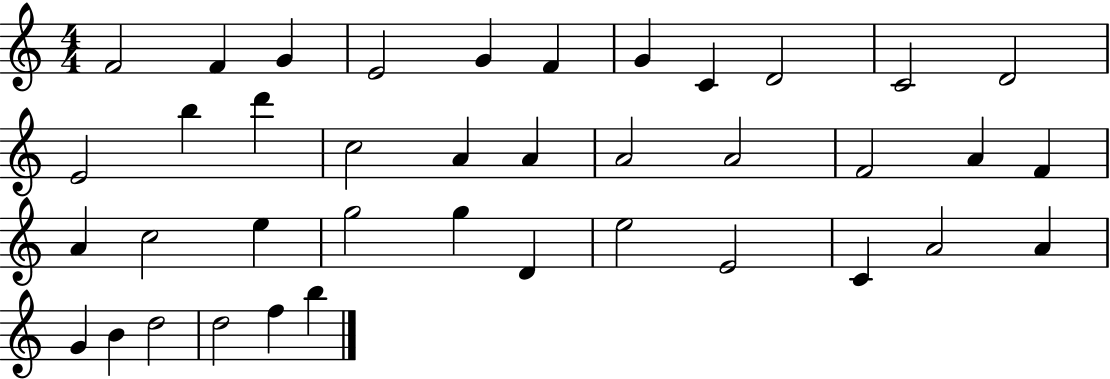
{
  \clef treble
  \numericTimeSignature
  \time 4/4
  \key c \major
  f'2 f'4 g'4 | e'2 g'4 f'4 | g'4 c'4 d'2 | c'2 d'2 | \break e'2 b''4 d'''4 | c''2 a'4 a'4 | a'2 a'2 | f'2 a'4 f'4 | \break a'4 c''2 e''4 | g''2 g''4 d'4 | e''2 e'2 | c'4 a'2 a'4 | \break g'4 b'4 d''2 | d''2 f''4 b''4 | \bar "|."
}